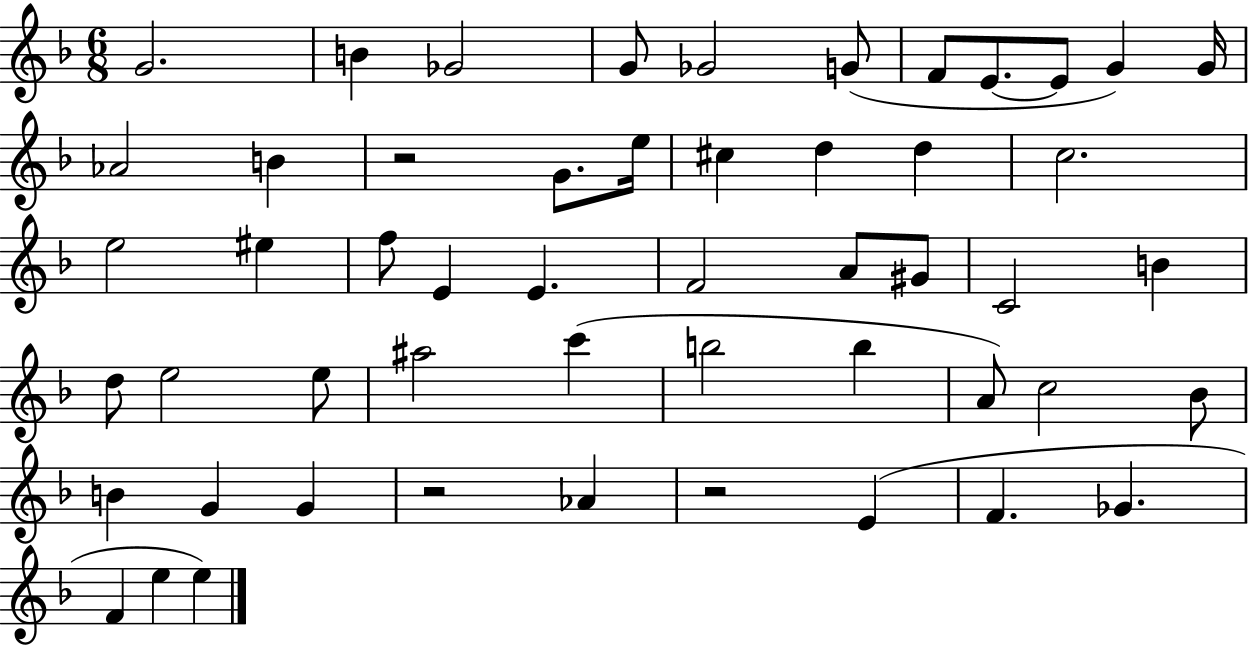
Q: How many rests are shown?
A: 3